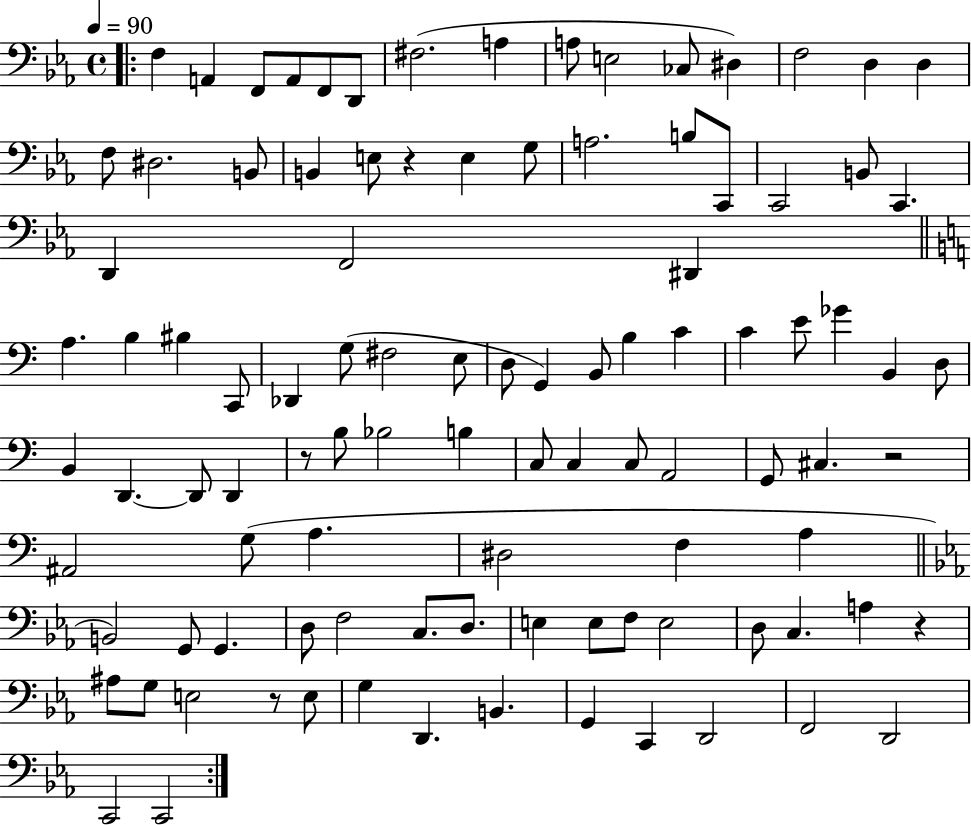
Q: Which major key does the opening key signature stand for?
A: Eb major